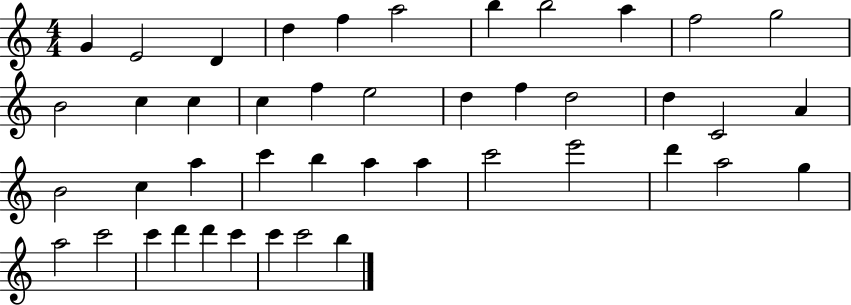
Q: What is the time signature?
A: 4/4